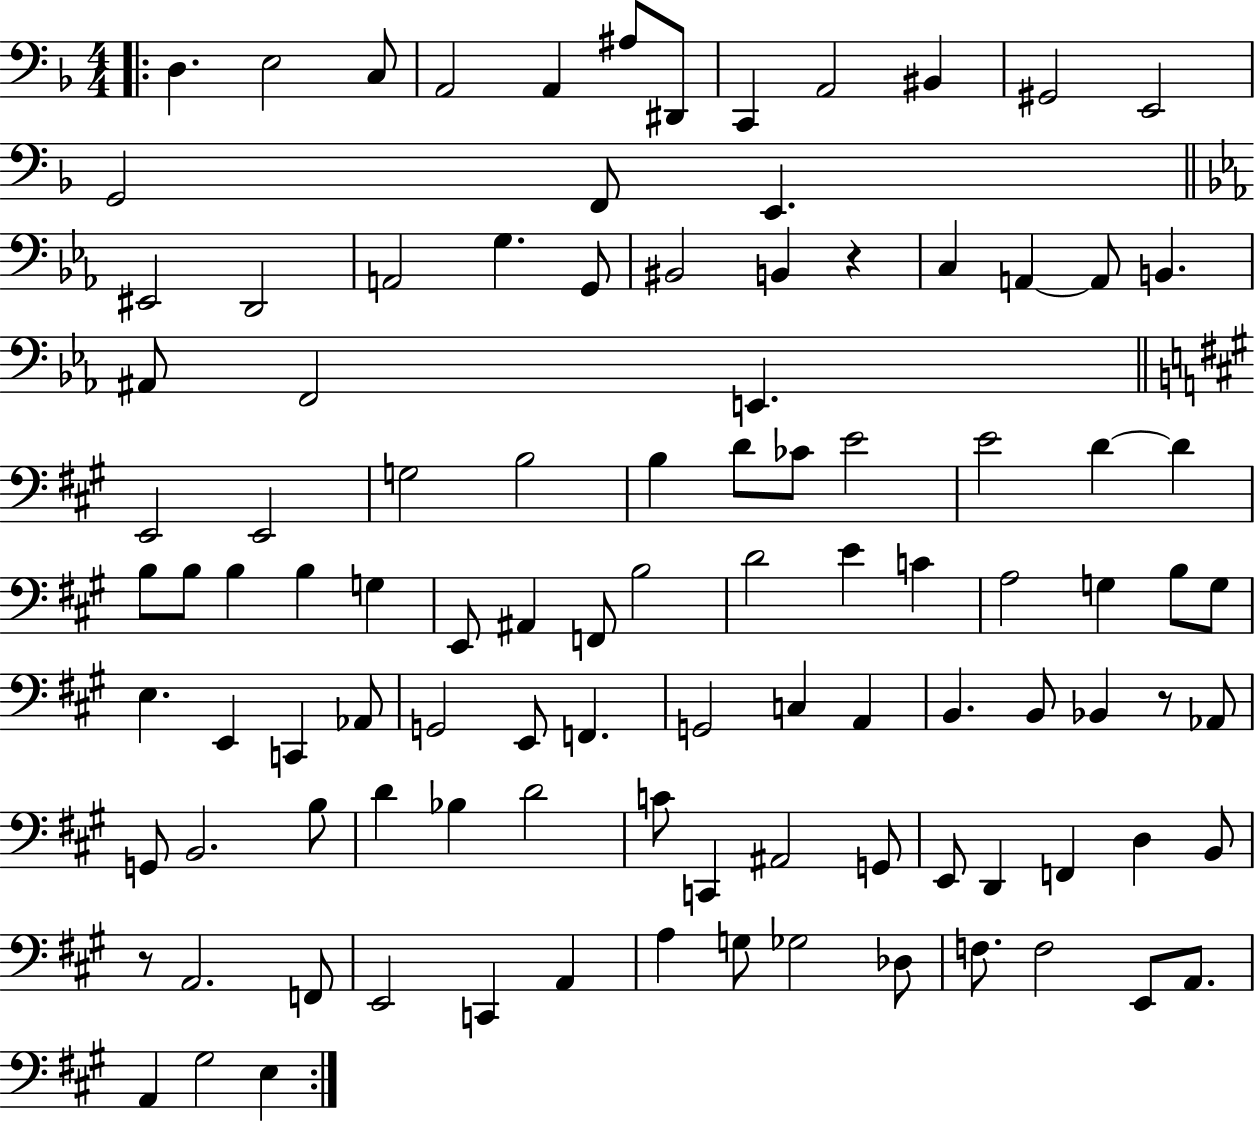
D3/q. E3/h C3/e A2/h A2/q A#3/e D#2/e C2/q A2/h B#2/q G#2/h E2/h G2/h F2/e E2/q. E#2/h D2/h A2/h G3/q. G2/e B#2/h B2/q R/q C3/q A2/q A2/e B2/q. A#2/e F2/h E2/q. E2/h E2/h G3/h B3/h B3/q D4/e Cb4/e E4/h E4/h D4/q D4/q B3/e B3/e B3/q B3/q G3/q E2/e A#2/q F2/e B3/h D4/h E4/q C4/q A3/h G3/q B3/e G3/e E3/q. E2/q C2/q Ab2/e G2/h E2/e F2/q. G2/h C3/q A2/q B2/q. B2/e Bb2/q R/e Ab2/e G2/e B2/h. B3/e D4/q Bb3/q D4/h C4/e C2/q A#2/h G2/e E2/e D2/q F2/q D3/q B2/e R/e A2/h. F2/e E2/h C2/q A2/q A3/q G3/e Gb3/h Db3/e F3/e. F3/h E2/e A2/e. A2/q G#3/h E3/q